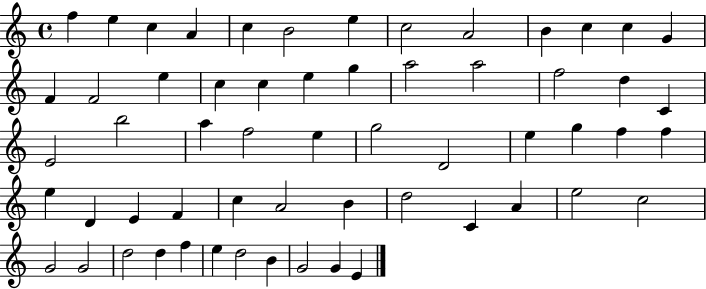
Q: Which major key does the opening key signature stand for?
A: C major